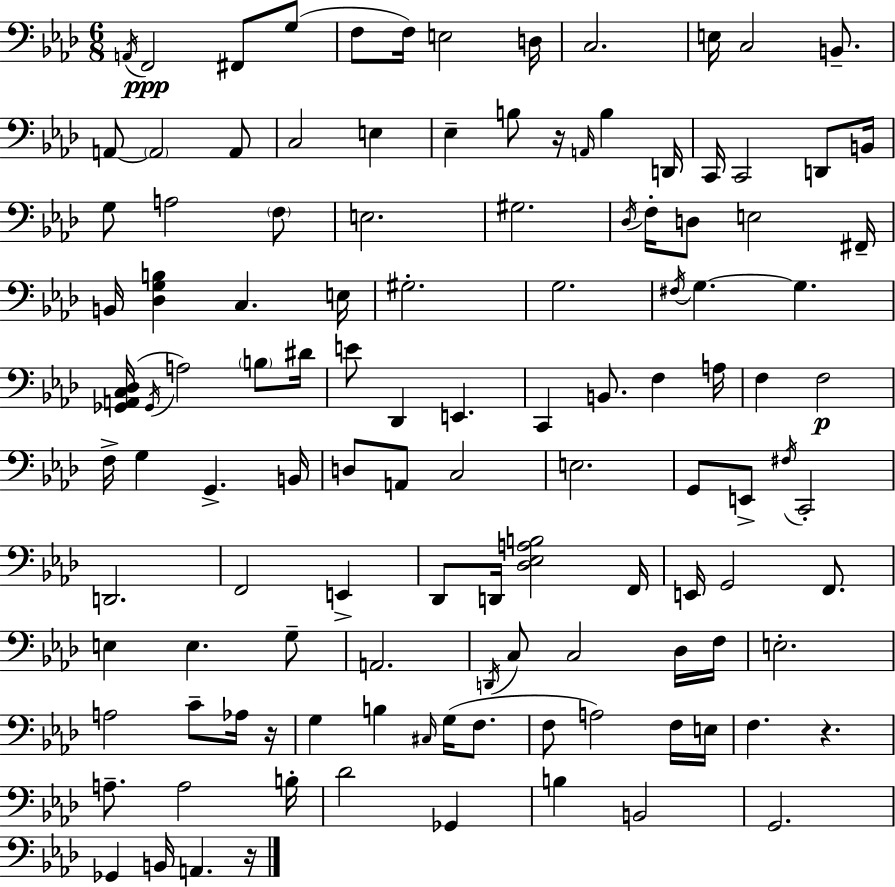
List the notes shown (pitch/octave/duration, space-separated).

{A2/s} F2/h F#2/e G3/e F3/e F3/s E3/h D3/s C3/h. E3/s C3/h B2/e. A2/e A2/h A2/e C3/h E3/q Eb3/q B3/e R/s {A2/s} B3/q D2/s C2/s C2/h D2/e B2/s G3/e A3/h F3/e E3/h. G#3/h. {Db3/s} F3/s D3/e E3/h F#2/s B2/s [Db3,G3,B3]/q C3/q. E3/s G#3/h. G3/h. {F#3/s} G3/q. G3/q. [Gb2,A2,C3,Db3]/s {Gb2/s} A3/h B3/e D#4/s E4/e Db2/q E2/q. C2/q B2/e. F3/q A3/s F3/q F3/h F3/s G3/q G2/q. B2/s D3/e A2/e C3/h E3/h. G2/e E2/e {F#3/s} C2/h D2/h. F2/h E2/q Db2/e D2/s [Db3,Eb3,A3,B3]/h F2/s E2/s G2/h F2/e. E3/q E3/q. G3/e A2/h. {D2/s} C3/e C3/h Db3/s F3/s E3/h. A3/h C4/e Ab3/s R/s G3/q B3/q {C#3/s} G3/s F3/e. F3/e A3/h F3/s E3/s F3/q. R/q. A3/e. A3/h B3/s Db4/h Gb2/q B3/q B2/h G2/h. Gb2/q B2/s A2/q. R/s